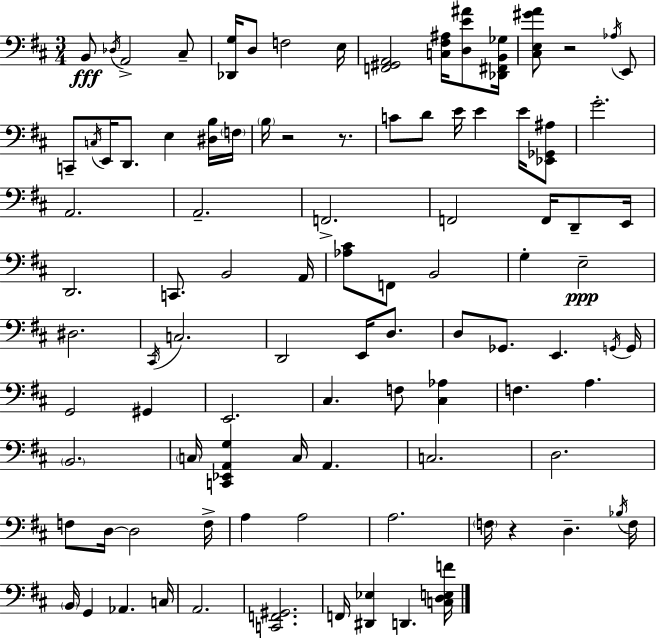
X:1
T:
M:3/4
L:1/8
K:D clef=bass
!fff!B,, {/_D,/2} !accent!A,,4 !tenuto!C, | [_D,,G,]/2 =D, =F,4 E,/2 | [=F,,^G,,A,,]4 [=C,^F,^A,]/2 [D,E^A] [_D,,^F,,B,,_G,]/2 | [C,E,^GA] z4 {/_A,/2} E,, |
!tenuto!=C,, {/=C,/2} E,,/2 D,,3/2 E,2 [^D,B,]/2 =F,/2 | B,/2 z4 z3/2 | =C D E/2 E2 E/2 [_E,,_G,,^A,] | .G6 |
A,,6 | !tenuto!A,,6 | !accent!=F,,6 | =F,,4 =F,,/2 !tenuto!D,, E,,/2 |
D,,6 | =C,,3/2 B,,4 A,,/2 | [_A,C] =F,, B,,4 | .G,2 !ppp!!tenuto!E,4 |
^D,6 | {/C,,/2} =C,6 | D,,4 E,,/2 D,3/2 | D, _G,,3/2 E,,3 {/=G,,/2} =G,,/2 |
G,,4 ^G,,2 | E,,6 | C,3 =F, [C,_A,]2 | =F,3 A,3 |
B,,6 | =C,/2 [=C,,_E,,A,,G,]2 =C,/2 A,,3 | =C,6 | D,6 |
=F, D,/2- D,4 !accent!=F,/2 | A,2 A,4 | A,6 | =F,/2 z2 !tenuto!D,3 {/_B,/2} =F,/2 |
B,,/2 G,,2 _A,,3 =C,/2 | A,,6 | [=C,,=F,,^G,,]6 | =F,,/2 [^D,,_E,]2 =D,,3 [=C,=D,=E,=F]/2 |]